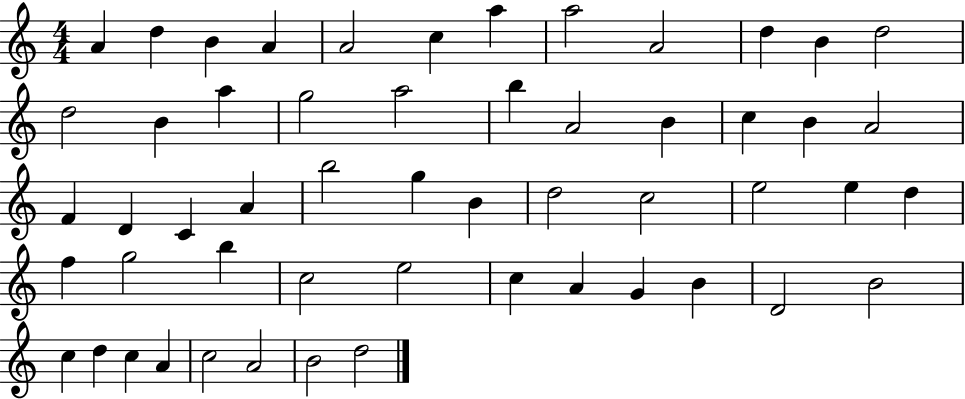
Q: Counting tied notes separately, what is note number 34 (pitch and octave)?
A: E5